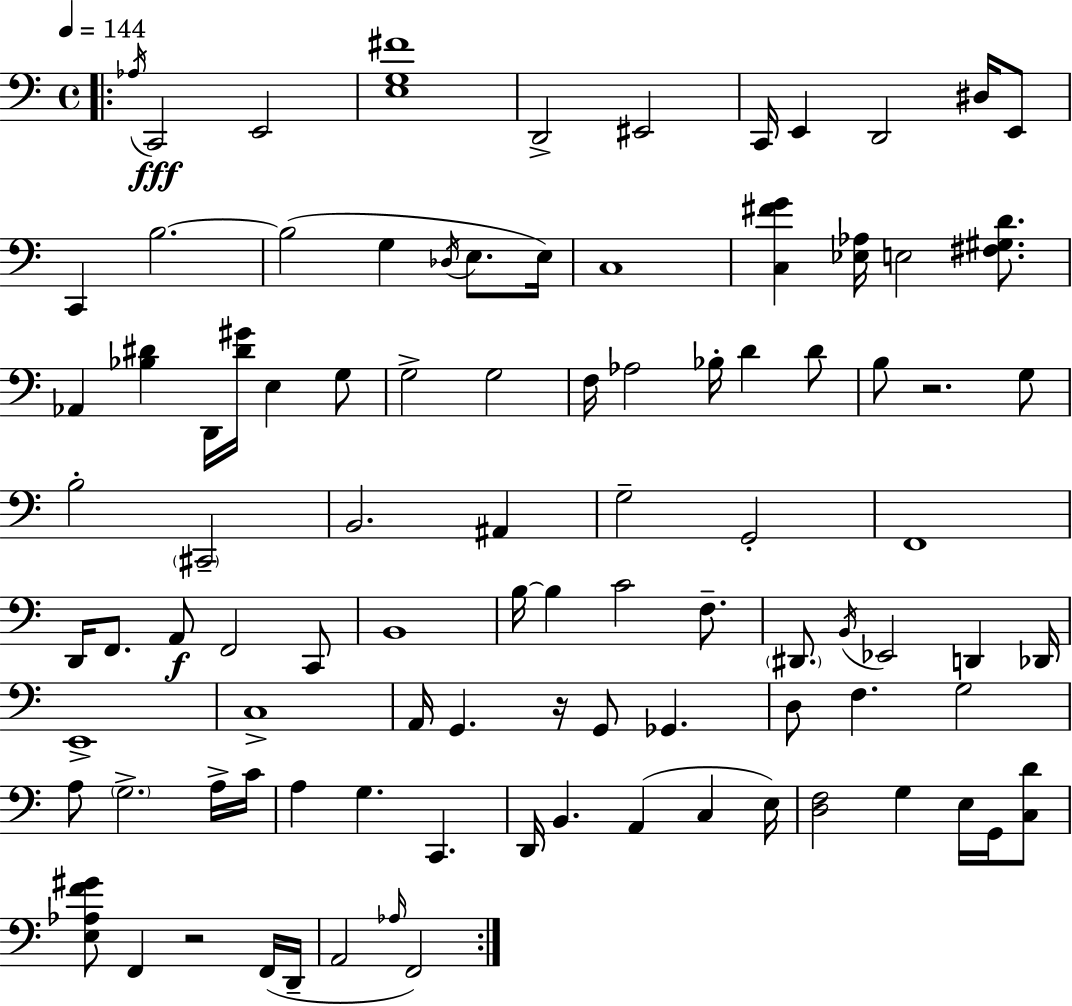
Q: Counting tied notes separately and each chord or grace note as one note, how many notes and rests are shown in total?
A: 96